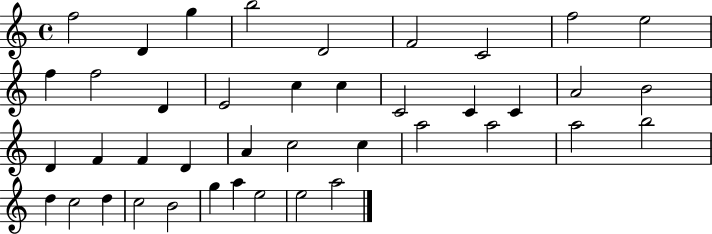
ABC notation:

X:1
T:
M:C
L:1/8
K:C
f4 D2 g2 | b4 D4 | F4 C4 | f4 e4 |
f2 f4 D2 | E4 c2 c2 | C4 C2 C2 | A4 B4 |
D2 F2 F2 D2 | A2 c4 c2 | a4 a4 | a4 b4 |
d2 c4 d2 | c4 B4 | g2 a2 e4 | e4 a4 |]